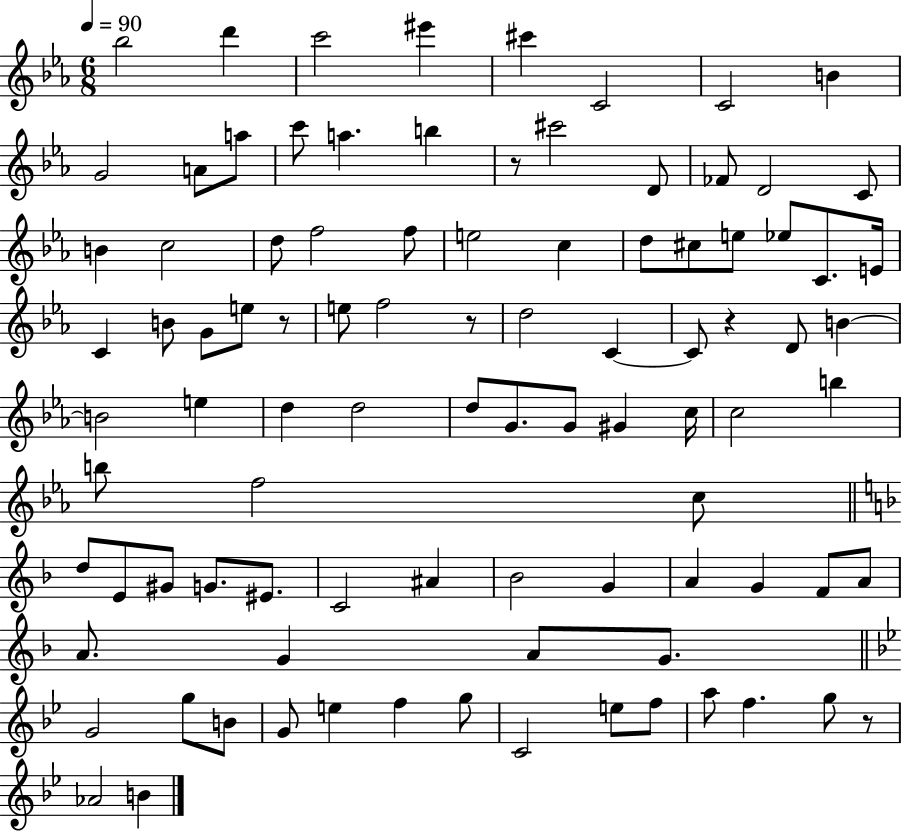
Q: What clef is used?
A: treble